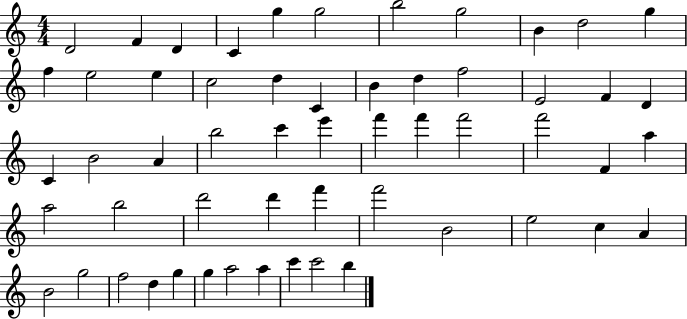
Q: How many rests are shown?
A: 0